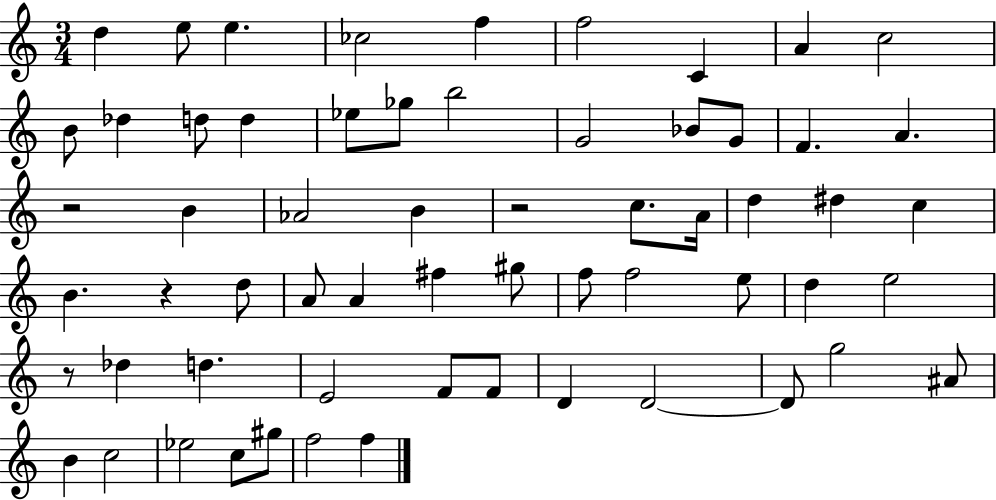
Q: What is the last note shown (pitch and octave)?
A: F5